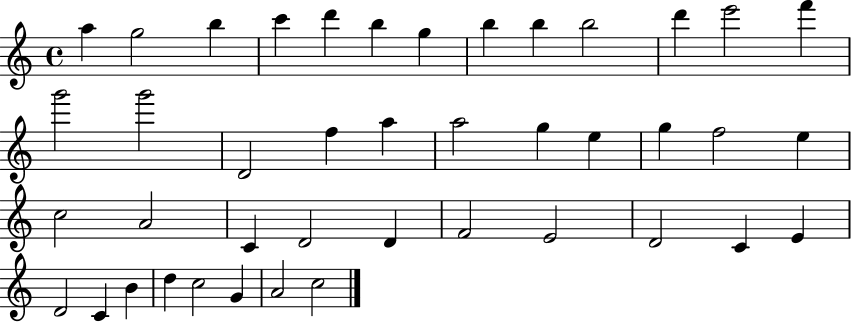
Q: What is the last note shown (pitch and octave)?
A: C5